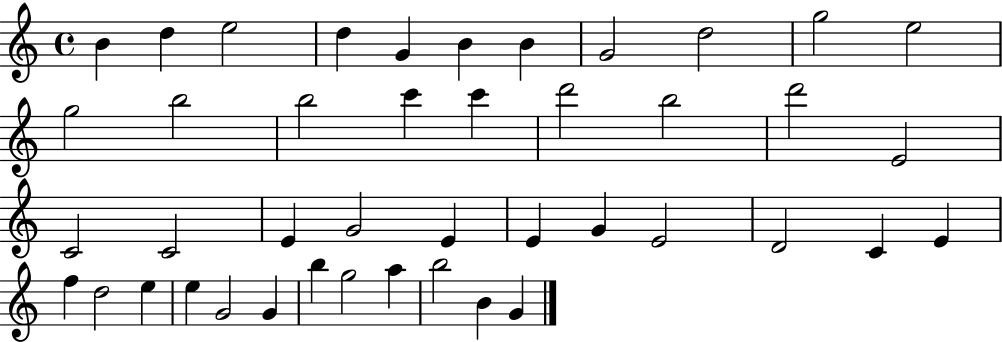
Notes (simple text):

B4/q D5/q E5/h D5/q G4/q B4/q B4/q G4/h D5/h G5/h E5/h G5/h B5/h B5/h C6/q C6/q D6/h B5/h D6/h E4/h C4/h C4/h E4/q G4/h E4/q E4/q G4/q E4/h D4/h C4/q E4/q F5/q D5/h E5/q E5/q G4/h G4/q B5/q G5/h A5/q B5/h B4/q G4/q